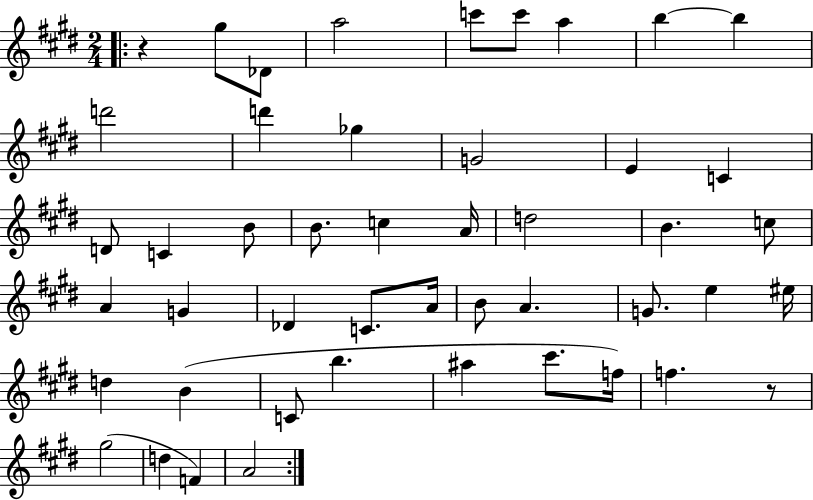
R/q G#5/e Db4/e A5/h C6/e C6/e A5/q B5/q B5/q D6/h D6/q Gb5/q G4/h E4/q C4/q D4/e C4/q B4/e B4/e. C5/q A4/s D5/h B4/q. C5/e A4/q G4/q Db4/q C4/e. A4/s B4/e A4/q. G4/e. E5/q E#5/s D5/q B4/q C4/e B5/q. A#5/q C#6/e. F5/s F5/q. R/e G#5/h D5/q F4/q A4/h